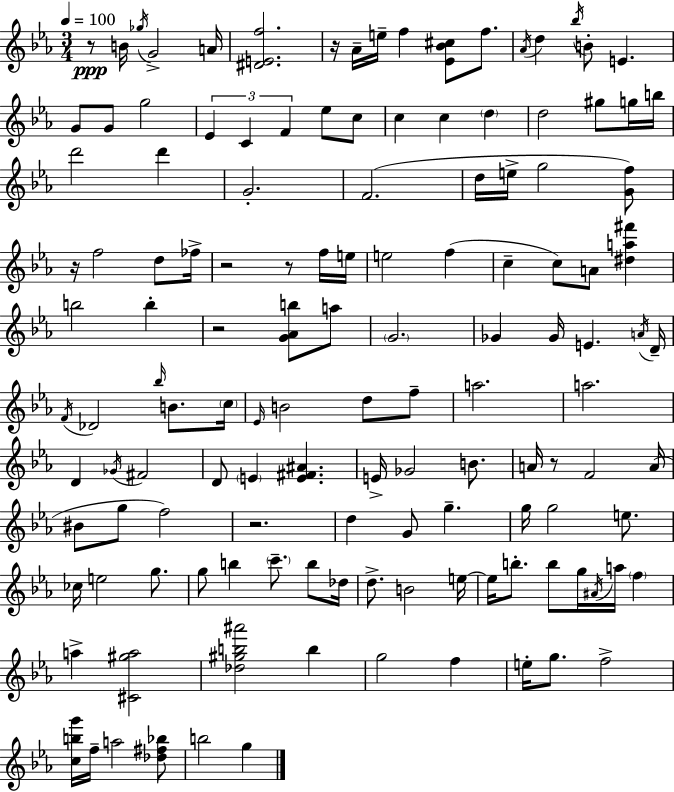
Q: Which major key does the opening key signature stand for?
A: Eb major